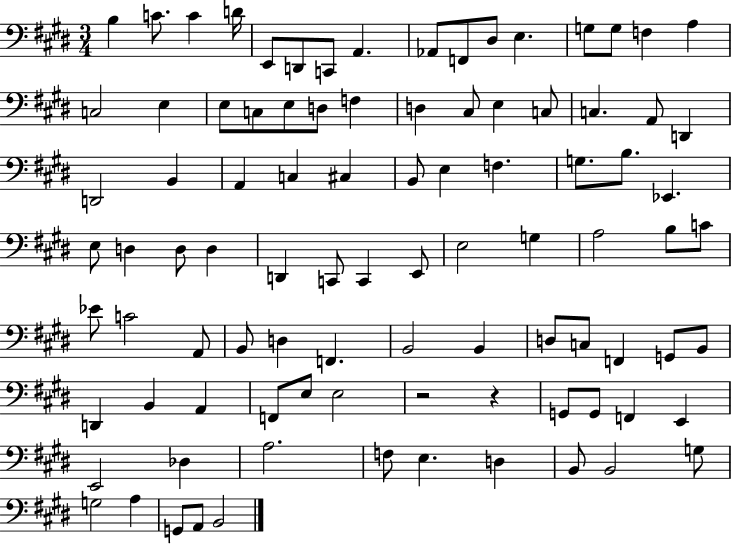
X:1
T:
M:3/4
L:1/8
K:E clef=bass
B,2 =C3/2 =C2 =D/2 | E,, =D,, =C,, A,,3 | _A,, =F,, D, E,3 | =G, =G, =F,2 A,2 |
=C,4 E,2 | E, =C, E, =D, =F,2 | =D,2 C, E,2 =C, | =C,3 A,, =D,,2 |
=D,,4 B,,2 | A,,2 =C,2 ^C,2 | B,, E,2 =F,3 | =G,3/2 B,3/2 _E,,3 |
E, =D,2 =D, =D,2 | =D,,2 =C,, =C,,2 E,, | E,4 =G,2 | A,4 B, =C |
_E =C4 A,, | B,, =D,2 =F,,3 | B,,4 B,,2 | =D, =C, =F,,2 =G,, B,, |
=D,,2 B,,2 A,,2 | =F,, E, E,4 | z4 z2 | =G,, =G,, =F,,2 E,,2 |
E,,4 _D,2 | A,6 | =F, E,3 =D,2 | B,, B,,4 =G, |
=G,4 A,2 | =G,, A,, B,,4 |]